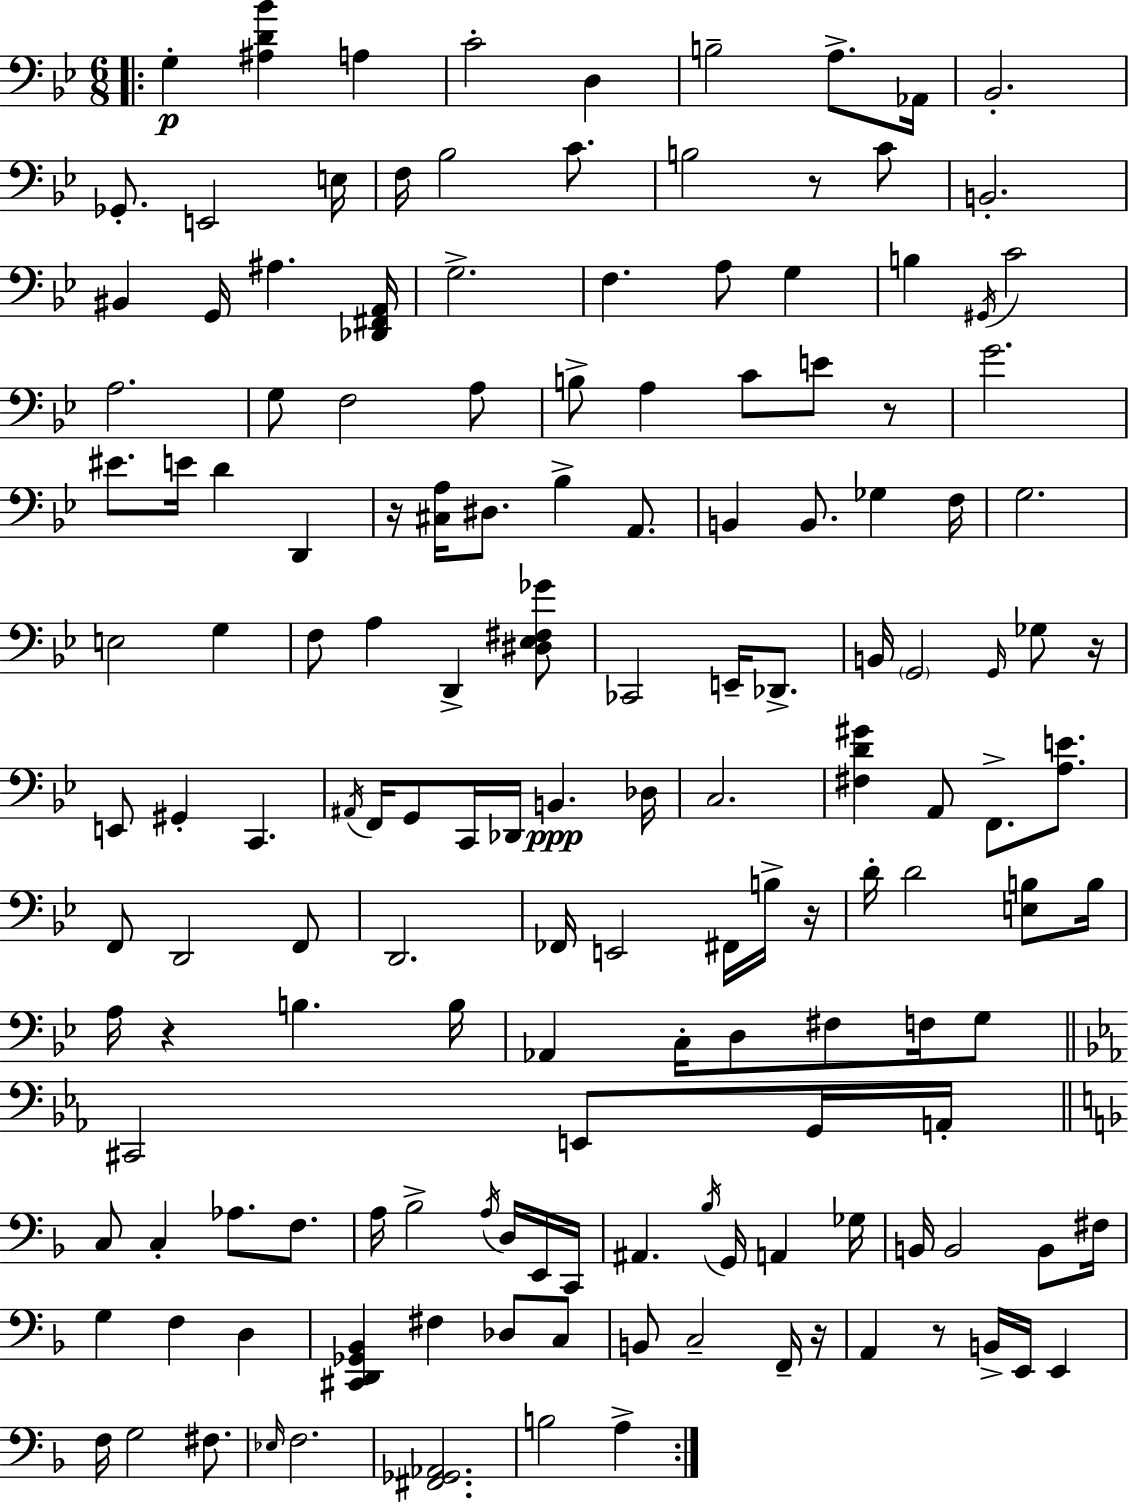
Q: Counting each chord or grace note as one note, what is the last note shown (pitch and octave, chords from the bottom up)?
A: A3